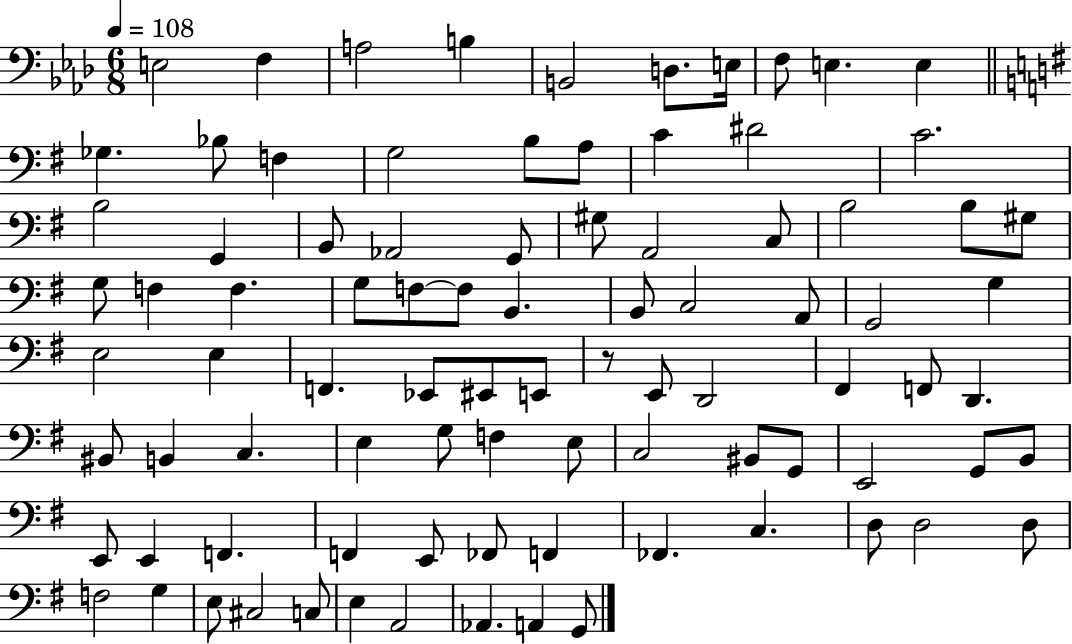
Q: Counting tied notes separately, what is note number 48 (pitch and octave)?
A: E2